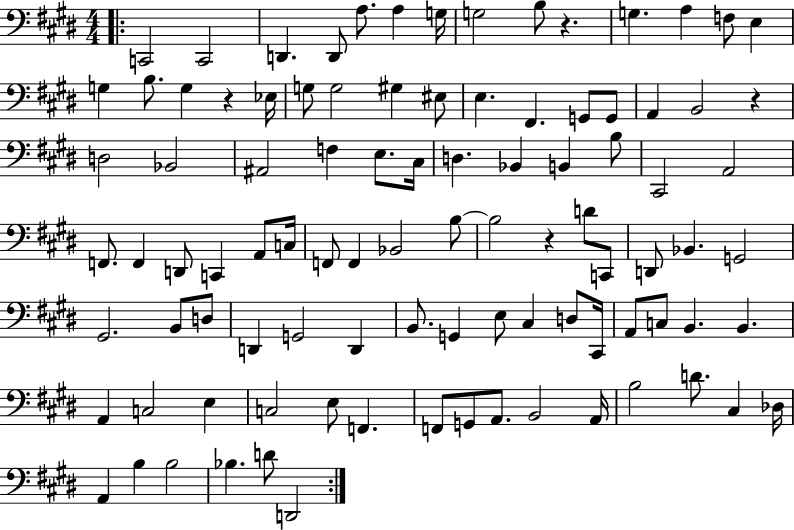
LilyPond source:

{
  \clef bass
  \numericTimeSignature
  \time 4/4
  \key e \major
  \repeat volta 2 { \bar ".|:" c,2 c,2 | d,4. d,8 a8. a4 g16 | g2 b8 r4. | g4. a4 f8 e4 | \break g4 b8. g4 r4 ees16 | g8 g2 gis4 eis8 | e4. fis,4. g,8 g,8 | a,4 b,2 r4 | \break d2 bes,2 | ais,2 f4 e8. cis16 | d4. bes,4 b,4 b8 | cis,2 a,2 | \break f,8. f,4 d,8 c,4 a,8 c16 | f,8 f,4 bes,2 b8~ | b2 r4 d'8 c,8 | d,8 bes,4. g,2 | \break gis,2. b,8 d8 | d,4 g,2 d,4 | b,8. g,4 e8 cis4 d8 cis,16 | a,8 c8 b,4. b,4. | \break a,4 c2 e4 | c2 e8 f,4. | f,8 g,8 a,8. b,2 a,16 | b2 d'8. cis4 des16 | \break a,4 b4 b2 | bes4. d'8 d,2 | }
}